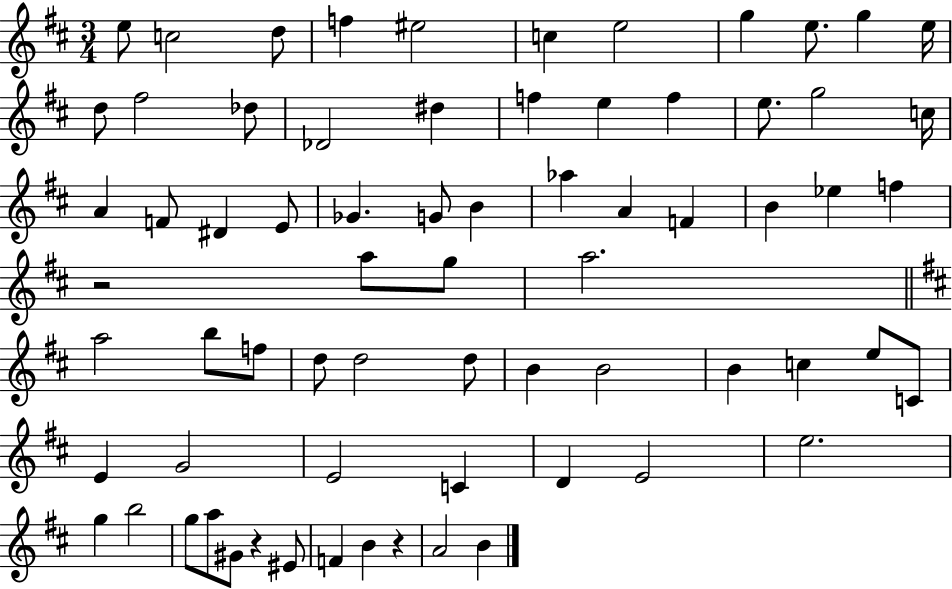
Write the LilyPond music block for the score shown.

{
  \clef treble
  \numericTimeSignature
  \time 3/4
  \key d \major
  e''8 c''2 d''8 | f''4 eis''2 | c''4 e''2 | g''4 e''8. g''4 e''16 | \break d''8 fis''2 des''8 | des'2 dis''4 | f''4 e''4 f''4 | e''8. g''2 c''16 | \break a'4 f'8 dis'4 e'8 | ges'4. g'8 b'4 | aes''4 a'4 f'4 | b'4 ees''4 f''4 | \break r2 a''8 g''8 | a''2. | \bar "||" \break \key d \major a''2 b''8 f''8 | d''8 d''2 d''8 | b'4 b'2 | b'4 c''4 e''8 c'8 | \break e'4 g'2 | e'2 c'4 | d'4 e'2 | e''2. | \break g''4 b''2 | g''8 a''8 gis'8 r4 eis'8 | f'4 b'4 r4 | a'2 b'4 | \break \bar "|."
}